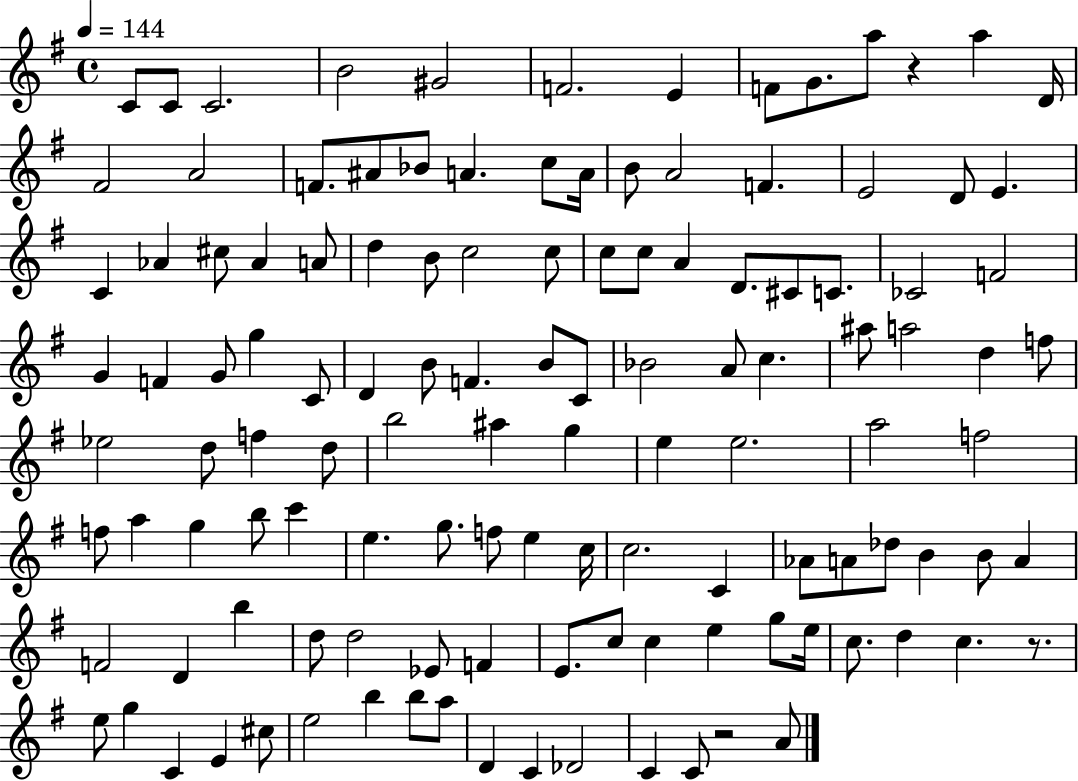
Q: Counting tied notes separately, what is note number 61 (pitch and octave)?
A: Eb5